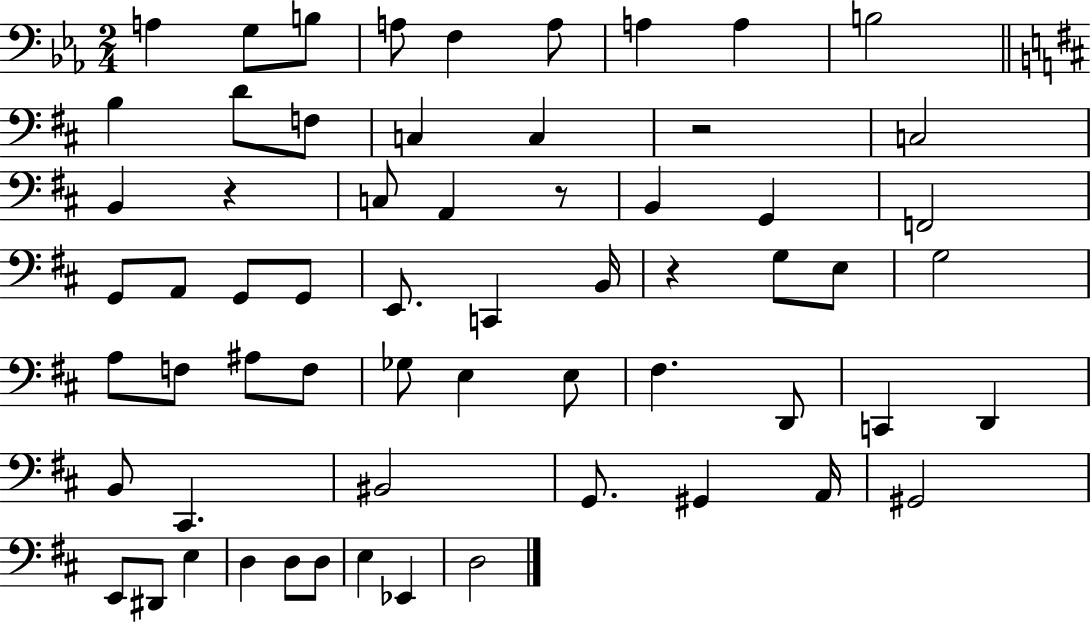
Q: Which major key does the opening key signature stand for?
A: Eb major